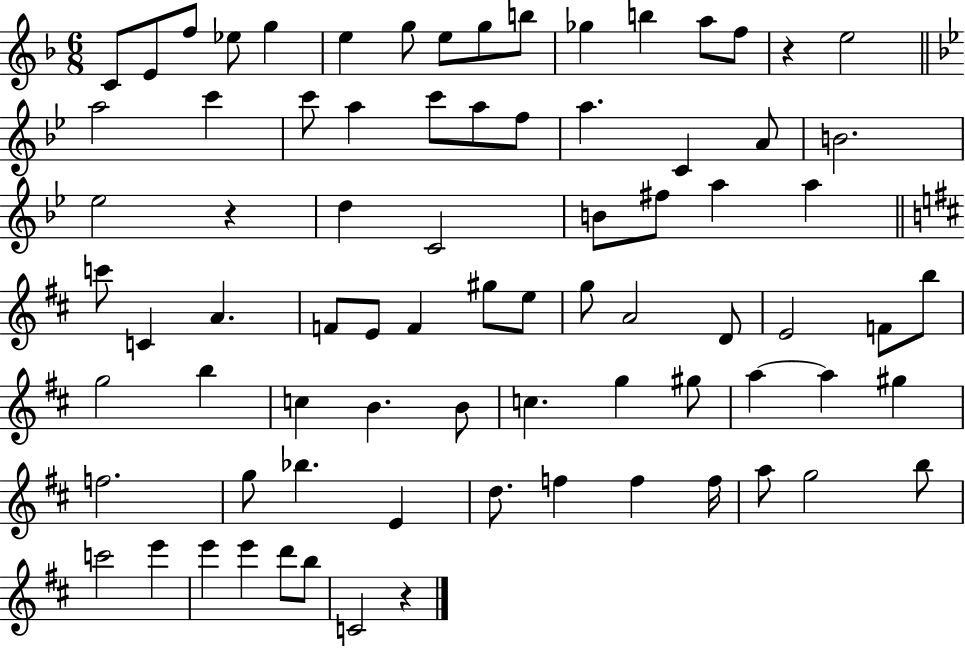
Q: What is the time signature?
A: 6/8